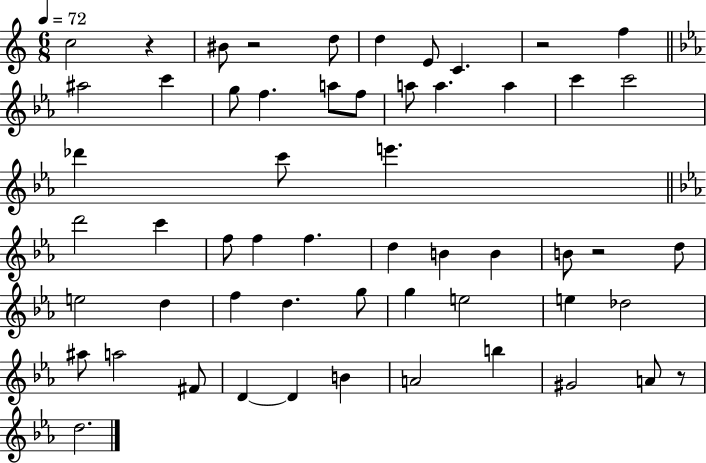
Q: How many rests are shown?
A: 5